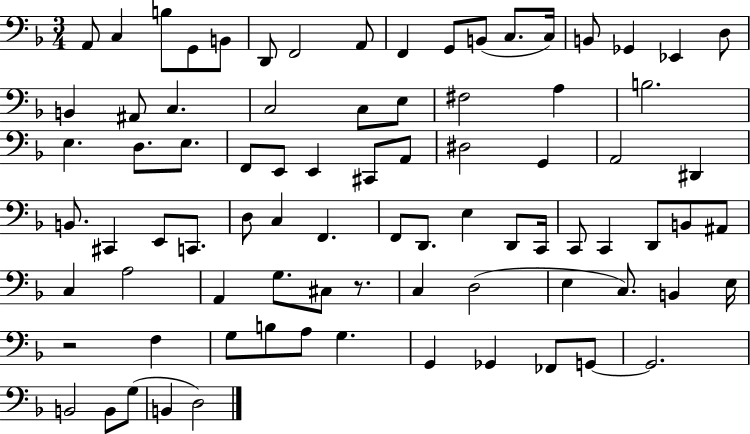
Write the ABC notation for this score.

X:1
T:
M:3/4
L:1/8
K:F clef=bass
A,, C,2 =B, G,, =B,, | D,, F,,4 A,, | F,,2 G,, (=B,, C,3/2 C,/2) | =B,, _G,,2 _E,,2 D, |
=B,,2 ^A,, C,3 | C,4 C, E, | ^F,4 A,2 | =B,6 |
E,3 D,3/2 E,3/2 | F,, E,, E,,2 ^C,, A,, | ^D,4 G,,2 | A,,4 ^D,,2 |
=B,,3/2 ^C,,2 E,, =C,,3/2 | D, C,2 F,,3 | F,, D,,3/2 E,2 D,, C,,/2 | C,, C,,2 D,, =B,, ^A,, |
C,2 A,4 | A,,2 G,3/2 ^C, z3/2 | C,2 (D,4 | E,2 C,3/2) =B,,2 E,/2 |
z4 F,2 | G, =B, A, G,3 | G,,2 _G,,2 _F,, =G,,- | G,,6 |
=B,,4 =B,, (G, | =B,,2 D,4) |]